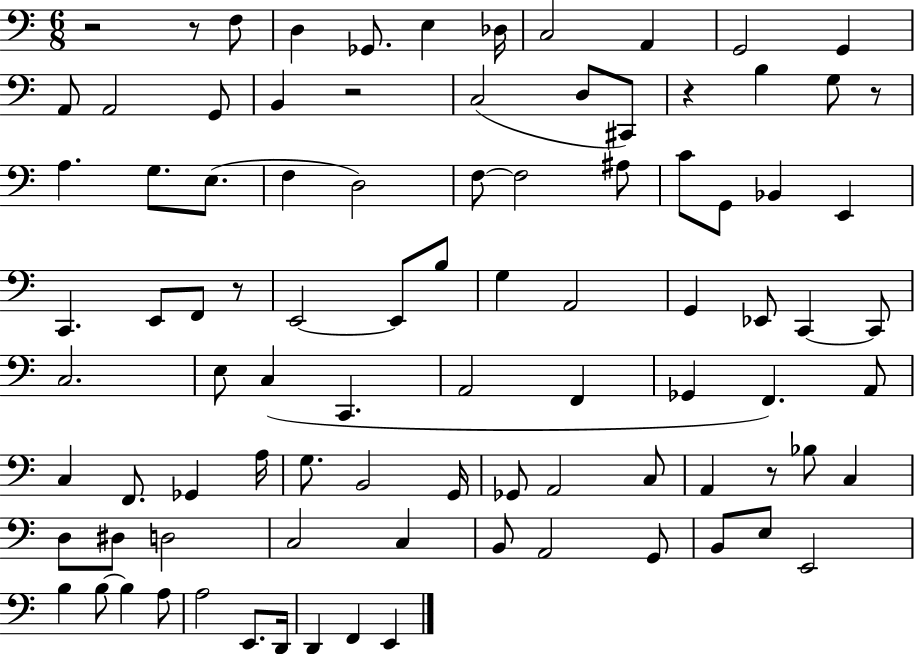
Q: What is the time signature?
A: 6/8